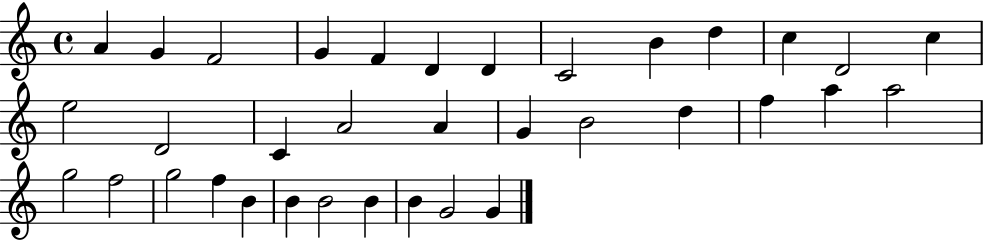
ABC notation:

X:1
T:
M:C
L:1/8
K:C
A2 G2 F4 | G2 F2 D2 D2 | C4 B2 d2 | c2 D4 c2 |
e4 D4 | C2 A4 A2 | G2 B4 d2 | f2 a2 a4 |
g4 f4 | g4 f2 B2 | B2 B4 B2 | B2 G4 G2 |]